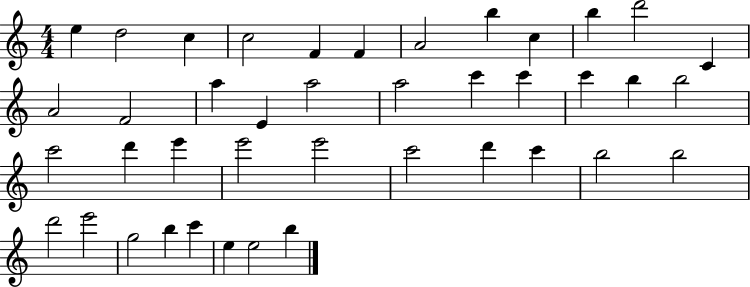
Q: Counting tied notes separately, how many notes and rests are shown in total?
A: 41